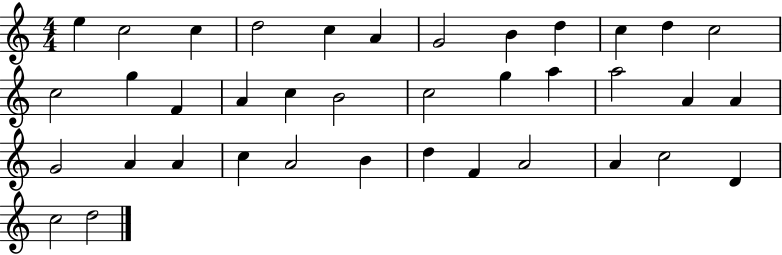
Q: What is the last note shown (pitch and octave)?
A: D5